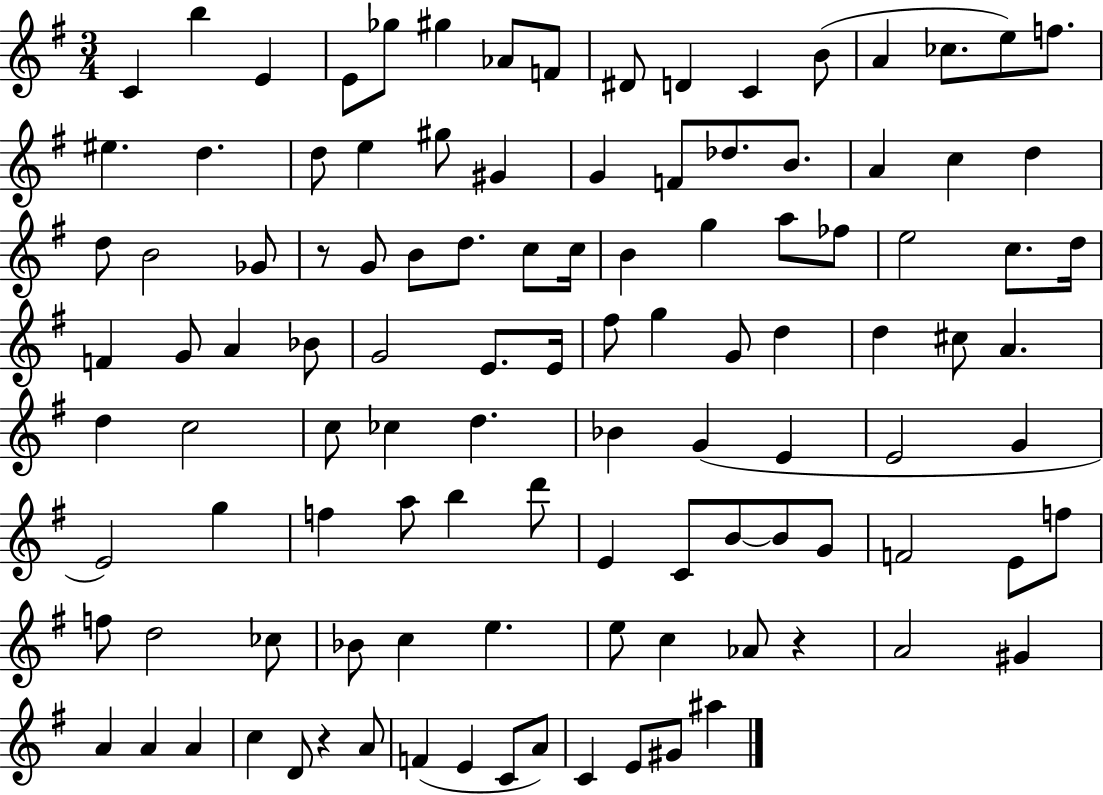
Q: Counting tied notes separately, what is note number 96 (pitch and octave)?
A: A4